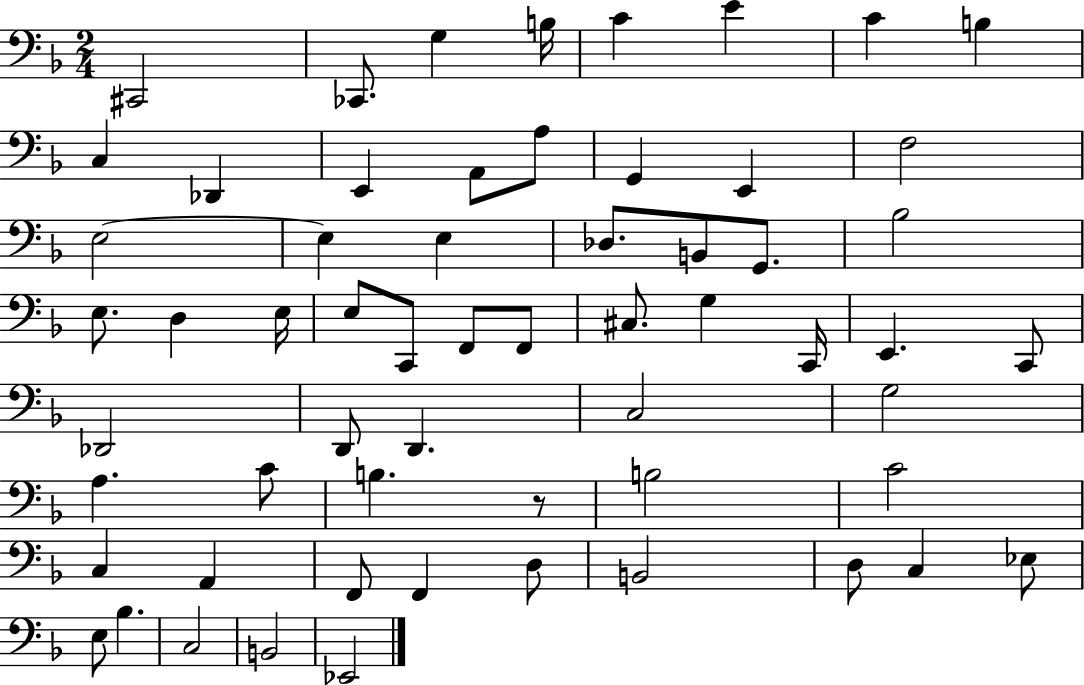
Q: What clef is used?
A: bass